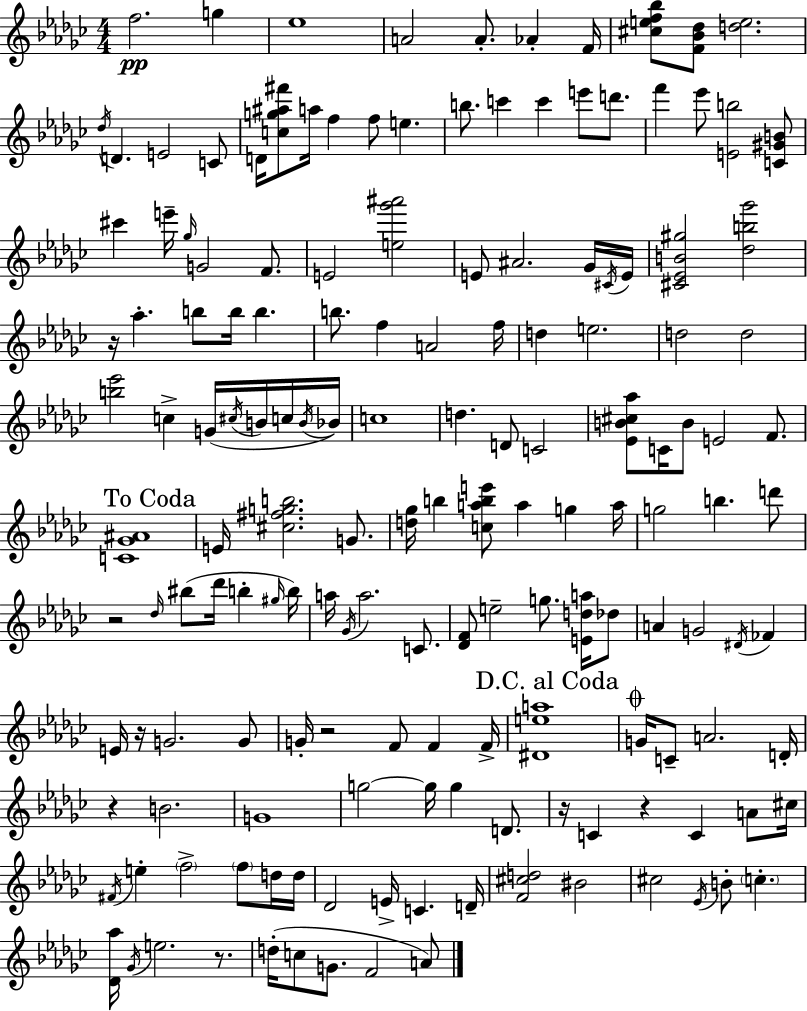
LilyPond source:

{
  \clef treble
  \numericTimeSignature
  \time 4/4
  \key ees \minor
  f''2.\pp g''4 | ees''1 | a'2 a'8.-. aes'4-. f'16 | <cis'' e'' f'' bes''>8 <f' bes' des''>8 <d'' e''>2. | \break \acciaccatura { des''16 } d'4. e'2 c'8 | d'16 <c'' g'' ais'' fis'''>8 a''16 f''4 f''8 e''4. | b''8. c'''4 c'''4 e'''8 d'''8. | f'''4 ees'''8 <e' b''>2 <c' gis' b'>8 | \break cis'''4 e'''16-- \grace { ges''16 } g'2 f'8. | e'2 <e'' ges''' ais'''>2 | e'8 ais'2. ges'16 \acciaccatura { cis'16 } e'16 | <cis' ees' b' gis''>2 <des'' b'' ges'''>2 | \break r16 aes''4.-. b''8 b''16 b''4. | b''8. f''4 a'2 f''16 | d''4 e''2. | d''2 d''2 | \break <b'' ees'''>2 c''4-> g'16( \acciaccatura { cis''16 } b'16 c''16 \acciaccatura { b'16 } bes'16) | c''1 | d''4. d'8 c'2 | <ees' b' cis'' aes''>8 c'16 b'8 e'2 f'8. | \break <c' ges' ais'>1 | \once \override Score.RehearsalMark.break-visibility = #begin-of-line-invisible \once \override Score.RehearsalMark.self-alignment-X = #RIGHT \mark "To Coda" e'16 <cis'' fis'' g'' b''>2. g'8. | <d'' ges''>16 b''4 <c'' a'' b'' e'''>8 a''4 g''4 a''16 | g''2 b''4. d'''8 | \break r2 \grace { des''16 } bis''8( des'''16 b''4-. \grace { gis''16 } b''16) | a''16 \acciaccatura { ges'16 } a''2. c'8. | <des' f'>8 e''2-- g''8. <e' d'' a''>16 des''8 | a'4 g'2 \acciaccatura { dis'16 } fes'4 | \break e'16 r16 g'2. g'8 | g'16-. r2 f'8 f'4 f'16-> | <dis' e'' a''>1 | \once \override Score.RehearsalMark.break-visibility = #begin-of-line-invisible \once \override Score.RehearsalMark.self-alignment-X = #RIGHT \mark "D.C. al Coda" <>^\markup { \musicglyph "scripts.coda" } g'16 c'8-- a'2. d'16-. | \break r4 b'2. | g'1 | g''2~ g''16 g''4 d'8. | r16 c'4 r4 c'4 a'8 cis''16 | \break \acciaccatura { fis'16 } e''4-. \parenthesize f''2-> \parenthesize f''8 d''16 d''16 | des'2 e'16-> c'4. d'16-- | <f' cis'' d''>2 bis'2 | cis''2 \acciaccatura { ees'16 } b'8-. \parenthesize c''4.-. | \break <des' aes''>16 \acciaccatura { ges'16 } e''2. r8. | d''16-.( c''8 g'8. f'2 a'8) | \bar "|."
}